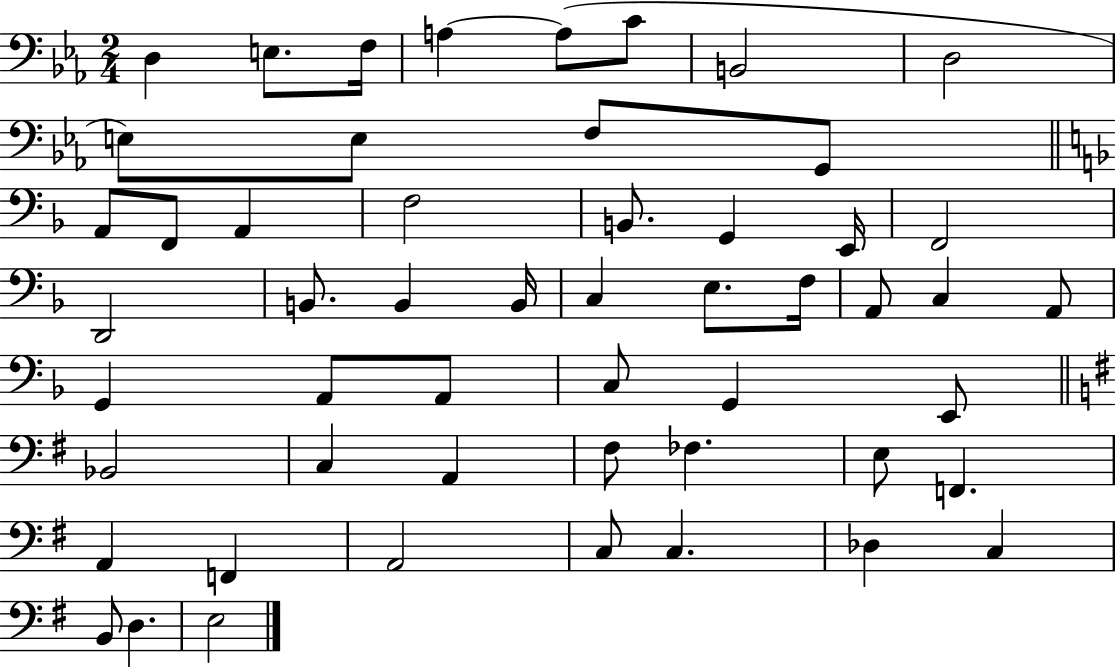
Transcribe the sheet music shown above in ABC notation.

X:1
T:
M:2/4
L:1/8
K:Eb clef=bass
D,2 =E,3/2 F,/2 | =A,2- (=A, C | =B,,4 | D,4 |
=E,) =E, F, G,, ||
K:F clef=bass
A,, F,, A,,2 | F,4 | =B,,3/2 G,,2 E,,/2 | F,,4 |
D,,4 | =B,,3/2 =B,,2 =B,,/2 | C,2 E,3/2 F,/2 | A,, C,2 A,, |
G,,2 A,, A,, | C, G,,2 E,, ||
K:Em clef=bass
_B,,4 | C,2 A,,2 | F, _F,3 | E, =F,,3 |
A,,2 =F,,2 | A,,4 | C, C,3 | _D,2 C,2 |
B,, D,3 | E,4 |]